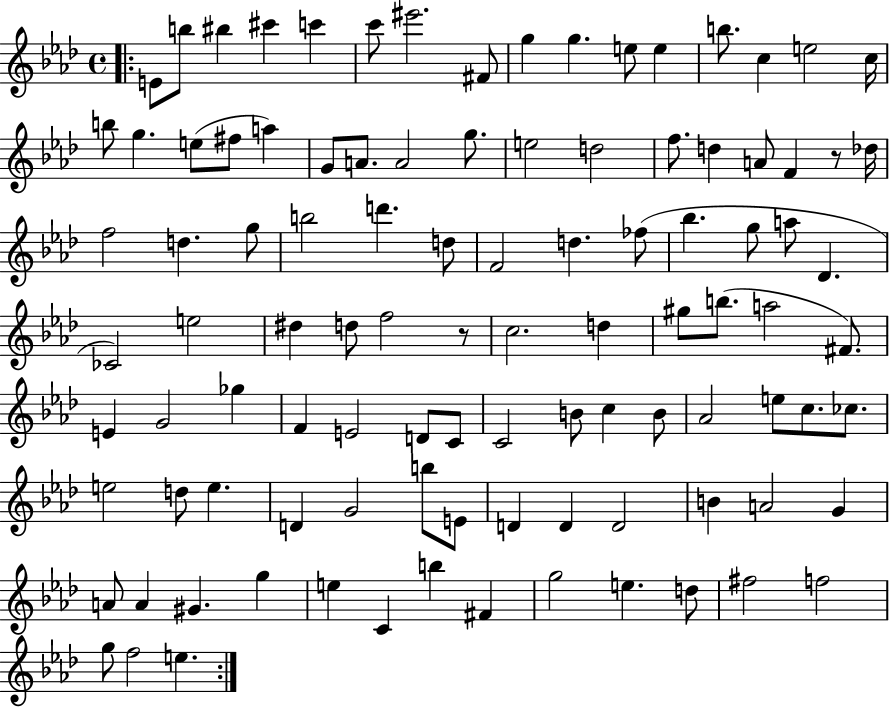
X:1
T:
M:C
L:1/8
K:Ab
|: =E =b ^b2 ^c'2 =c'2 | c' ^e'6 ^F | g2 g3 =e =e2 | =b3/2 c2 =e4 c/2 |
=b g3 (=e ^f =a2) | G =A3/2 =A4 g3/2 | =e4 =d4 | f3/2 =d2 =A F2 z _d/2 |
f4 =d3 g | =b4 =d'3 =d | F4 =d3 (_f | b3 g =a D3 |
_C4) =e4 | ^d2 =d f4 z | c6 =d2 | ^g (=b3/2 =a4 ^F3/2) |
=E2 G4 _g2 | F2 =E4 =D C | C4 =B c2 =B | A4 =e c3/2 _c3/2 |
=e4 =d =e3 | =D2 G4 =b =E | =D2 =D2 =D4 | =B2 =A4 G2 |
=A =A2 ^G3 =g2 | =e2 C2 =b2 ^F2 | g4 =e3 =d | ^f4 =f4 |
g f4 =e3 :|